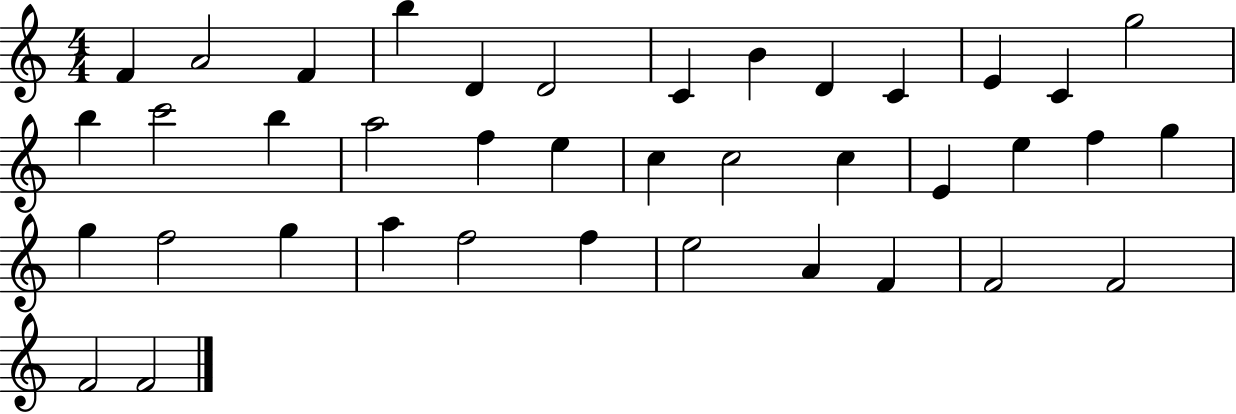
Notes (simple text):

F4/q A4/h F4/q B5/q D4/q D4/h C4/q B4/q D4/q C4/q E4/q C4/q G5/h B5/q C6/h B5/q A5/h F5/q E5/q C5/q C5/h C5/q E4/q E5/q F5/q G5/q G5/q F5/h G5/q A5/q F5/h F5/q E5/h A4/q F4/q F4/h F4/h F4/h F4/h